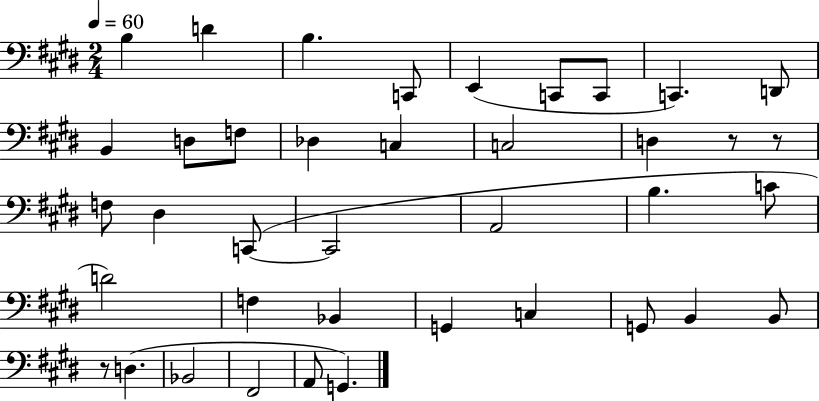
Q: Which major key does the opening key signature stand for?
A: E major